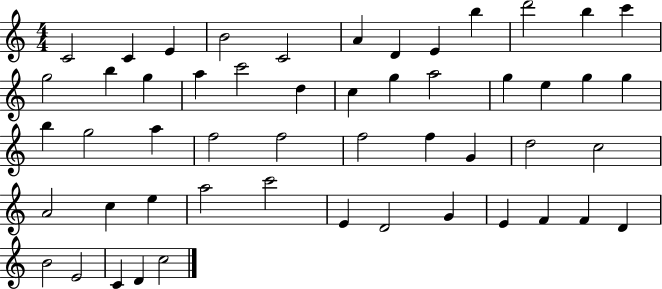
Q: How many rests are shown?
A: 0